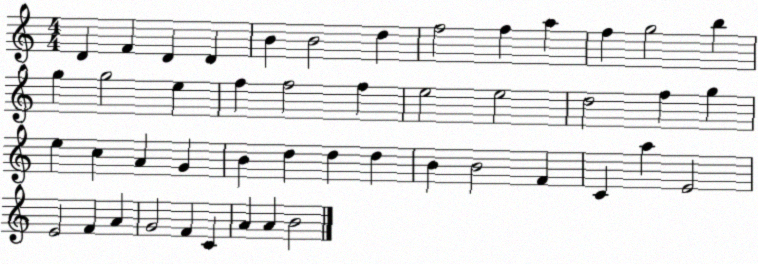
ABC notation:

X:1
T:
M:4/4
L:1/8
K:C
D2 F2 D2 D2 | B2 B4 d2 | f4 f2 a2 | f2 g4 b2 |
g2 g4 e2 | f2 f4 f2 | e4 e4 | d4 f2 g2 |
e2 c2 A2 G2 | B2 d2 d2 d2 | B2 B4 F2 | C2 a2 E4 |
E4 F2 A2 | G4 F2 C2 | A2 A2 B4 |]